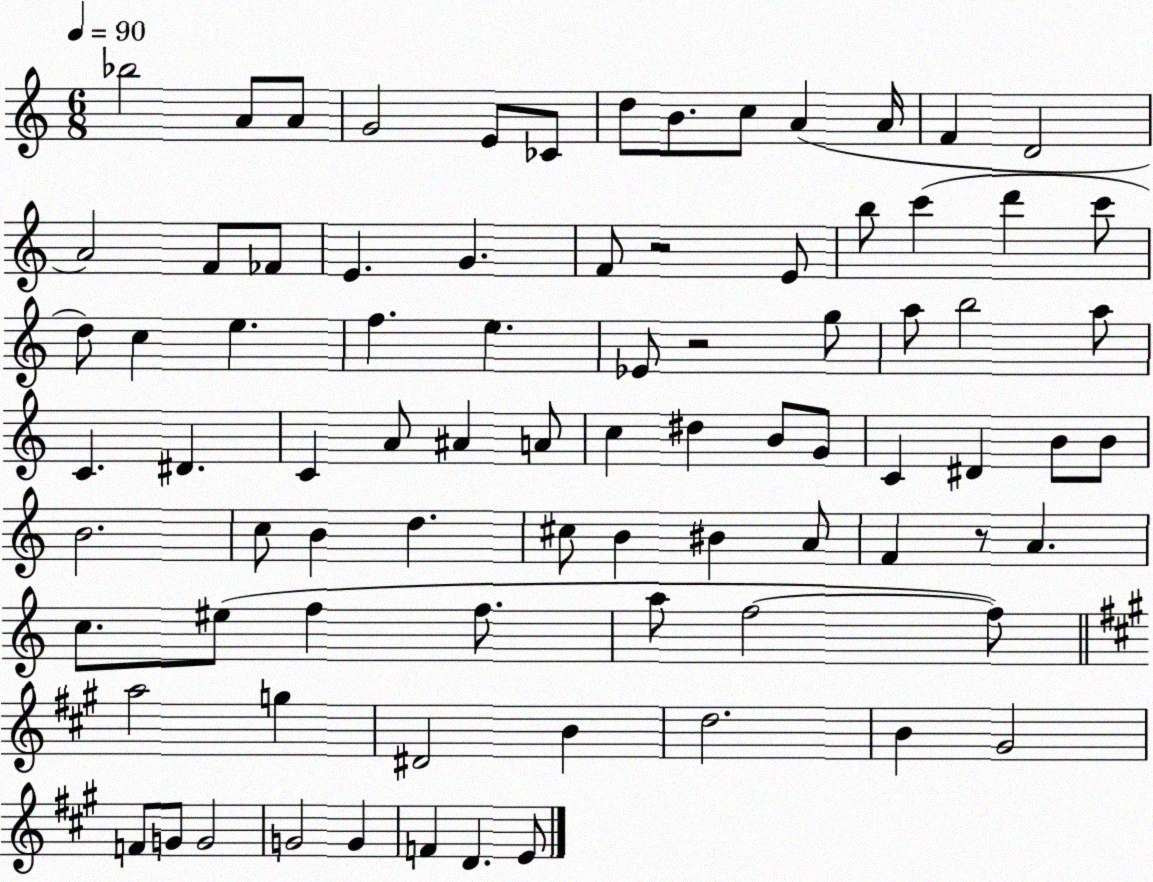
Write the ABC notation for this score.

X:1
T:
M:6/8
L:1/8
Q:1/4=90
K:C
_b4 A A | G4 E _C | d B3/2 c (A2 A/2 | F2 D4 |
A4) F _F | E3 G3 | F z4 E | b (c'2 d'2 c' |
d) c2 e3 | f3 e3 | _E z4 g | a b4 a |
C3 ^D3 | C2 A ^A2 =A | c2 ^d2 B G | C2 ^D2 B B |
B6 | c B2 d3 | ^c B2 ^B2 A | F2 z A3 |
c3/2 (^e f2 f3/2 | a f4- f) ||
K:A
a4 =g2 | ^D4 B2 | d6 | B2 G4 |
=F =G =G4 | =G4 =G2 | =F2 D3 E |]